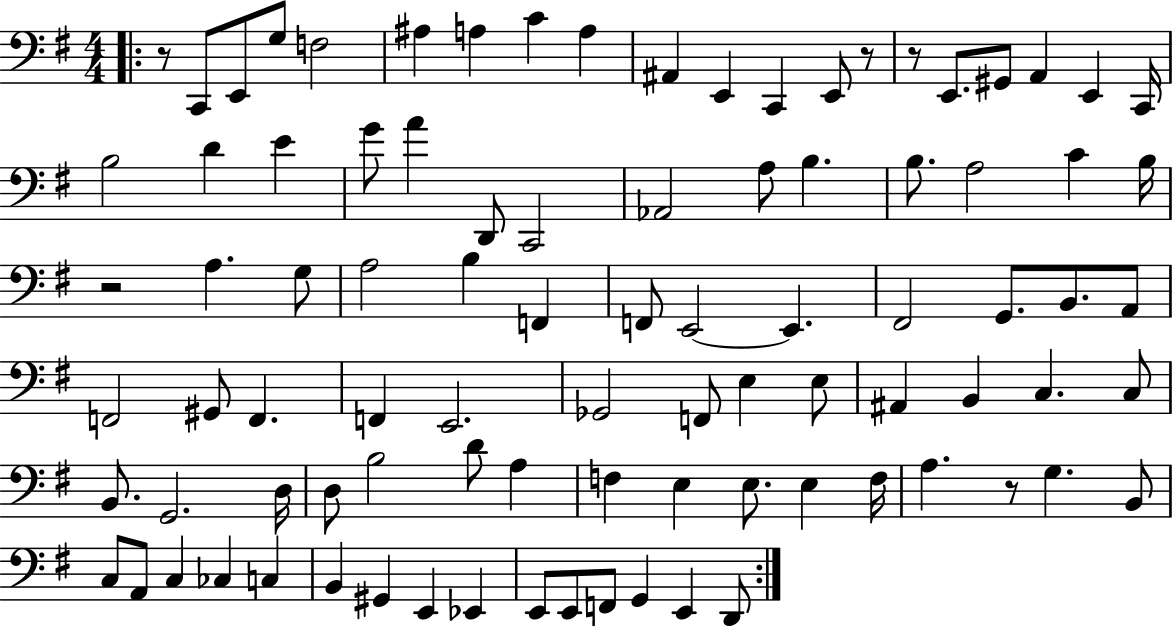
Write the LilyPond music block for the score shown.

{
  \clef bass
  \numericTimeSignature
  \time 4/4
  \key g \major
  \repeat volta 2 { \bar ".|:" r8 c,8 e,8 g8 f2 | ais4 a4 c'4 a4 | ais,4 e,4 c,4 e,8 r8 | r8 e,8. gis,8 a,4 e,4 c,16 | \break b2 d'4 e'4 | g'8 a'4 d,8 c,2 | aes,2 a8 b4. | b8. a2 c'4 b16 | \break r2 a4. g8 | a2 b4 f,4 | f,8 e,2~ e,4. | fis,2 g,8. b,8. a,8 | \break f,2 gis,8 f,4. | f,4 e,2. | ges,2 f,8 e4 e8 | ais,4 b,4 c4. c8 | \break b,8. g,2. d16 | d8 b2 d'8 a4 | f4 e4 e8. e4 f16 | a4. r8 g4. b,8 | \break c8 a,8 c4 ces4 c4 | b,4 gis,4 e,4 ees,4 | e,8 e,8 f,8 g,4 e,4 d,8 | }
}